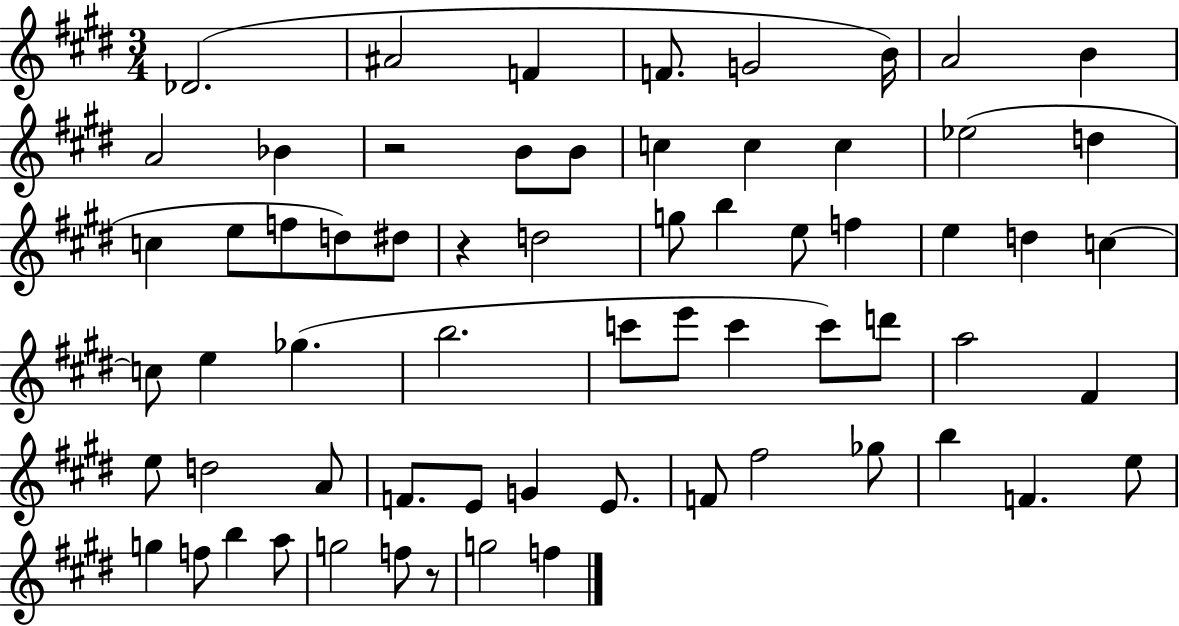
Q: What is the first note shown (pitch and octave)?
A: Db4